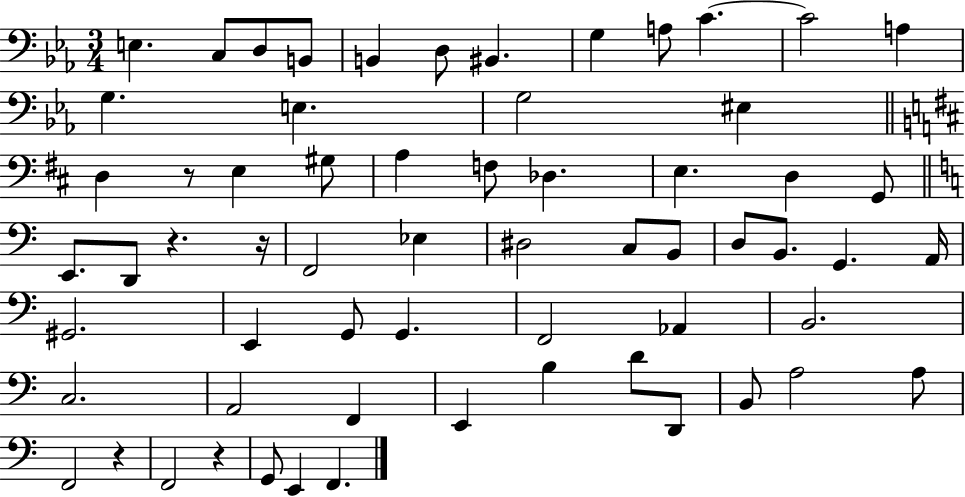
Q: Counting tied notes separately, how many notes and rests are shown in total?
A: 63